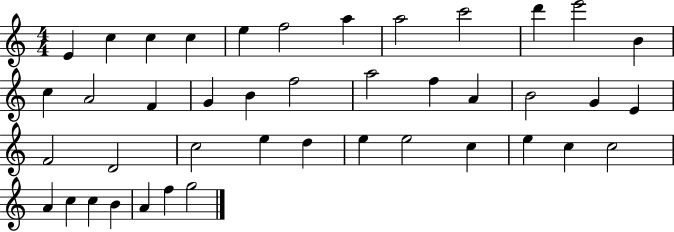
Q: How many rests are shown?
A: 0